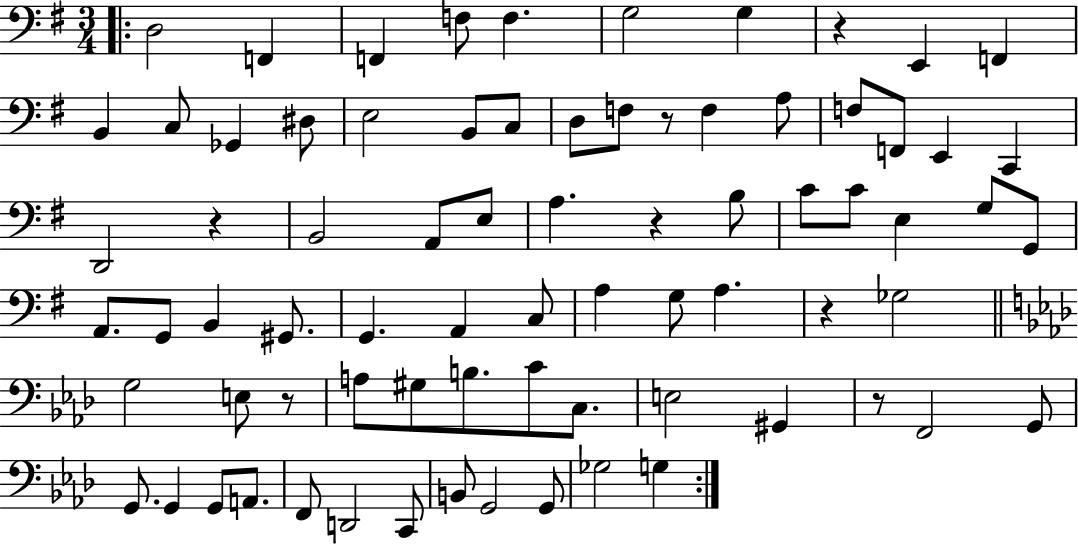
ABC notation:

X:1
T:
M:3/4
L:1/8
K:G clef=bass
|: D,4 =F,,2 | =F,,2 =F, =F,3 | G,4 G,2 | z2 E,,2 =F,,2 |
B,,2 C, _G,,2 ^D, | E,4 B,, C, | D, =F, z =F,2 A, | =F, =F,, E,,2 C,,2 |
D,,4 z2 | B,,4 A,, E, | A,3 z2 B, | C C E,2 G, G,, |
A,,3/2 G,, B,,2 ^G,,3/2 | G,,3 A,,2 C, | A,2 G, A,3 | z2 _G,4 ||
K:Fm clef=bass
G,4 =E, z | =A, ^G, =B,3/2 C C,3/2 | =E,4 ^G,,2 | z F,,4 G,, |
G,,3/2 G,,2 G,, =A,,3/2 | F,, =D,,4 C,, | =B,, G,,4 G,, | _G,4 =G,2 :|